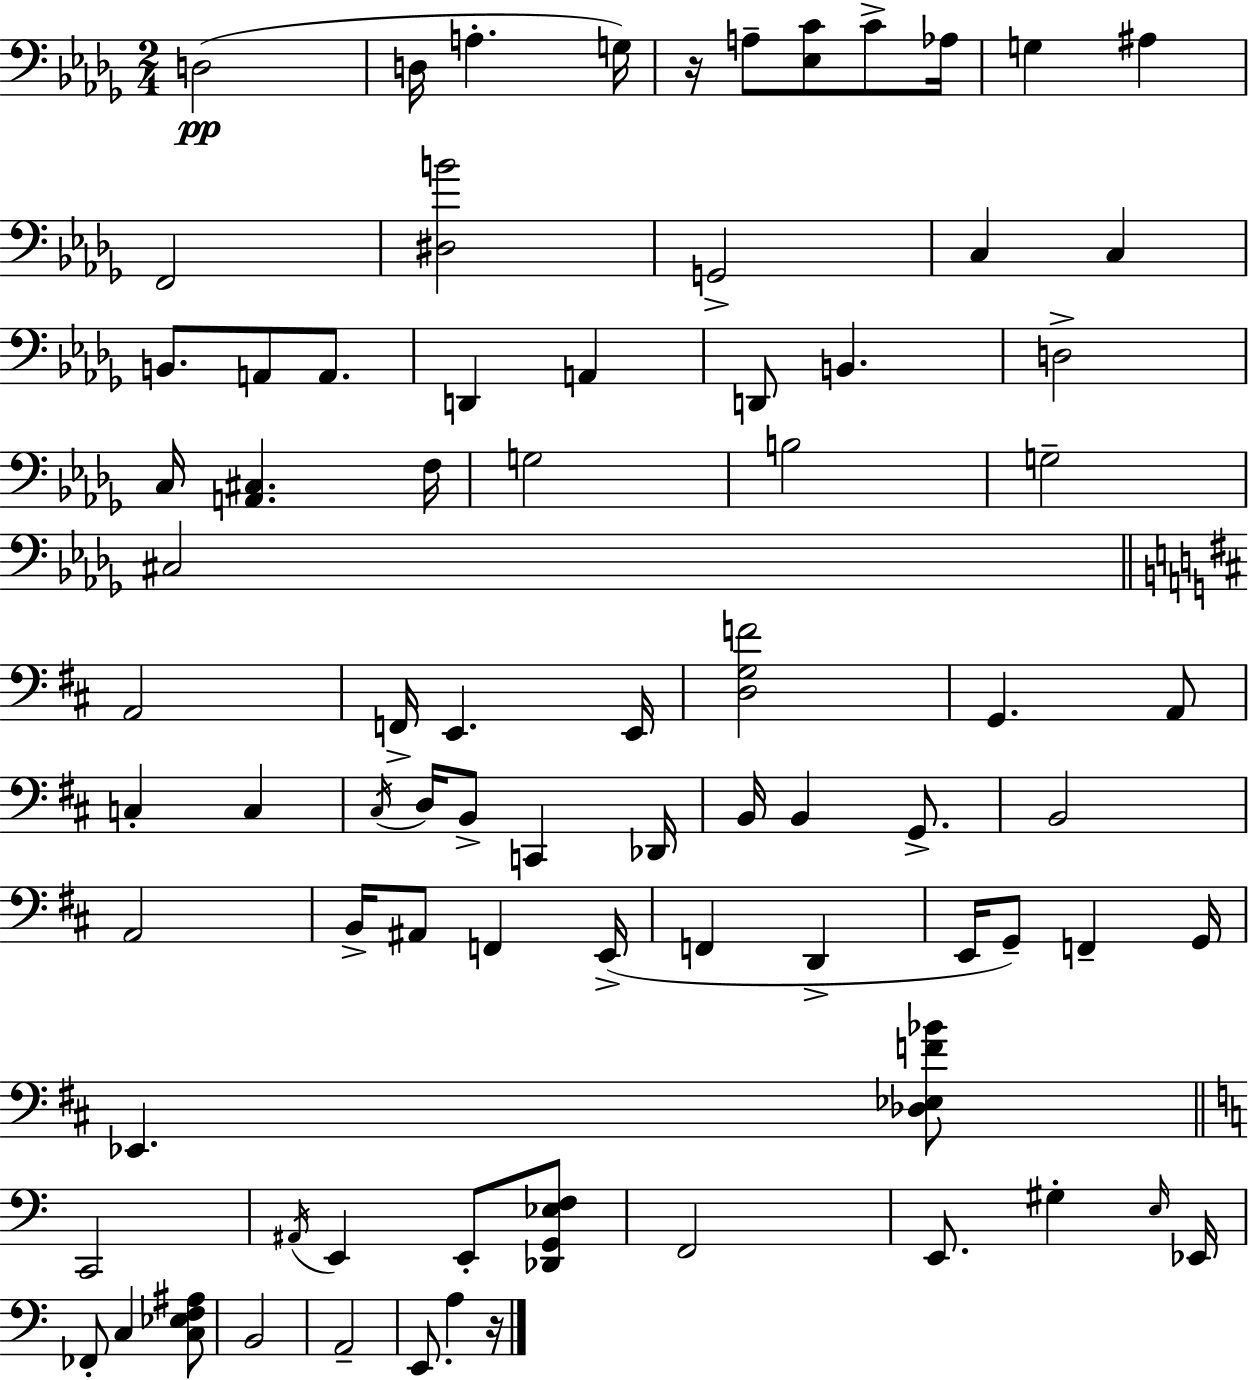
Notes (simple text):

D3/h D3/s A3/q. G3/s R/s A3/e [Eb3,C4]/e C4/e Ab3/s G3/q A#3/q F2/h [D#3,B4]/h G2/h C3/q C3/q B2/e. A2/e A2/e. D2/q A2/q D2/e B2/q. D3/h C3/s [A2,C#3]/q. F3/s G3/h B3/h G3/h C#3/h A2/h F2/s E2/q. E2/s [D3,G3,F4]/h G2/q. A2/e C3/q C3/q {C#3/s} D3/s B2/e C2/q Db2/s B2/s B2/q G2/e. B2/h A2/h B2/s A#2/e F2/q E2/s F2/q D2/q E2/s G2/e F2/q G2/s Eb2/q. [Db3,Eb3,F4,Bb4]/e C2/h {A#2/s} E2/q E2/e [Db2,G2,Eb3,F3]/e F2/h E2/e. G#3/q {E3/s} Eb2/s Fb2/e C3/q [C3,Eb3,F3,A#3]/e B2/h A2/h E2/e. A3/q R/s